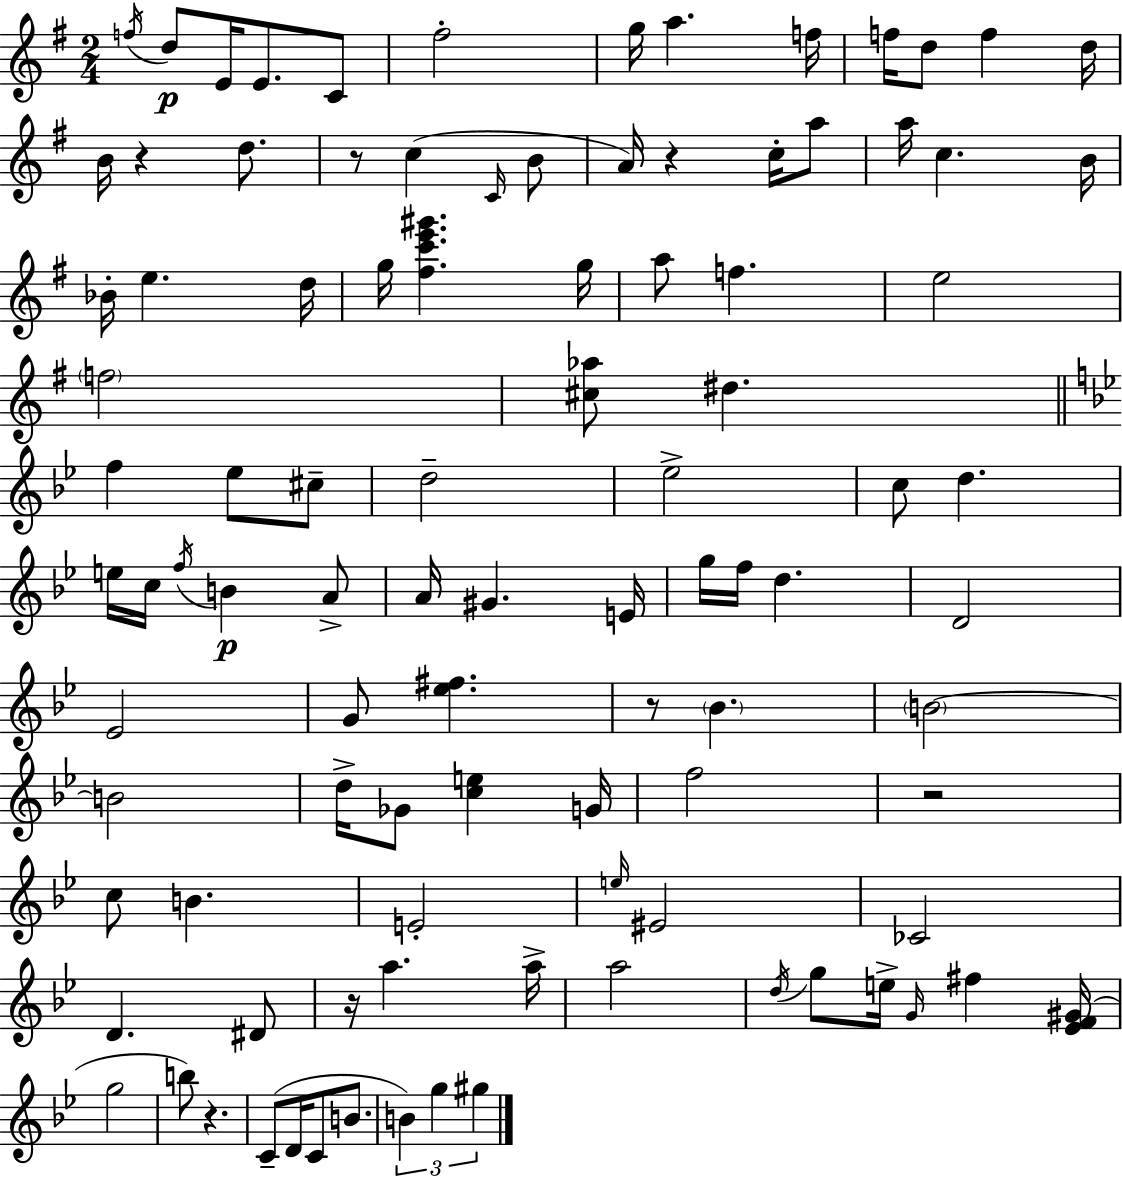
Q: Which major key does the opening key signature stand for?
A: G major